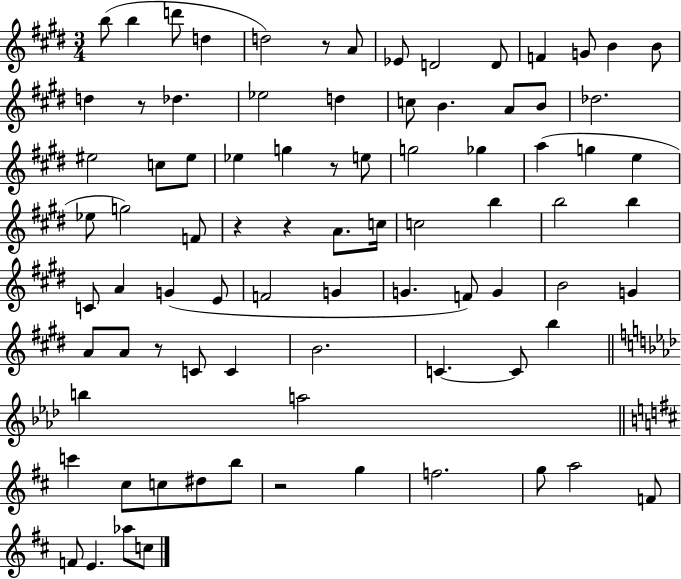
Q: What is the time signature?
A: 3/4